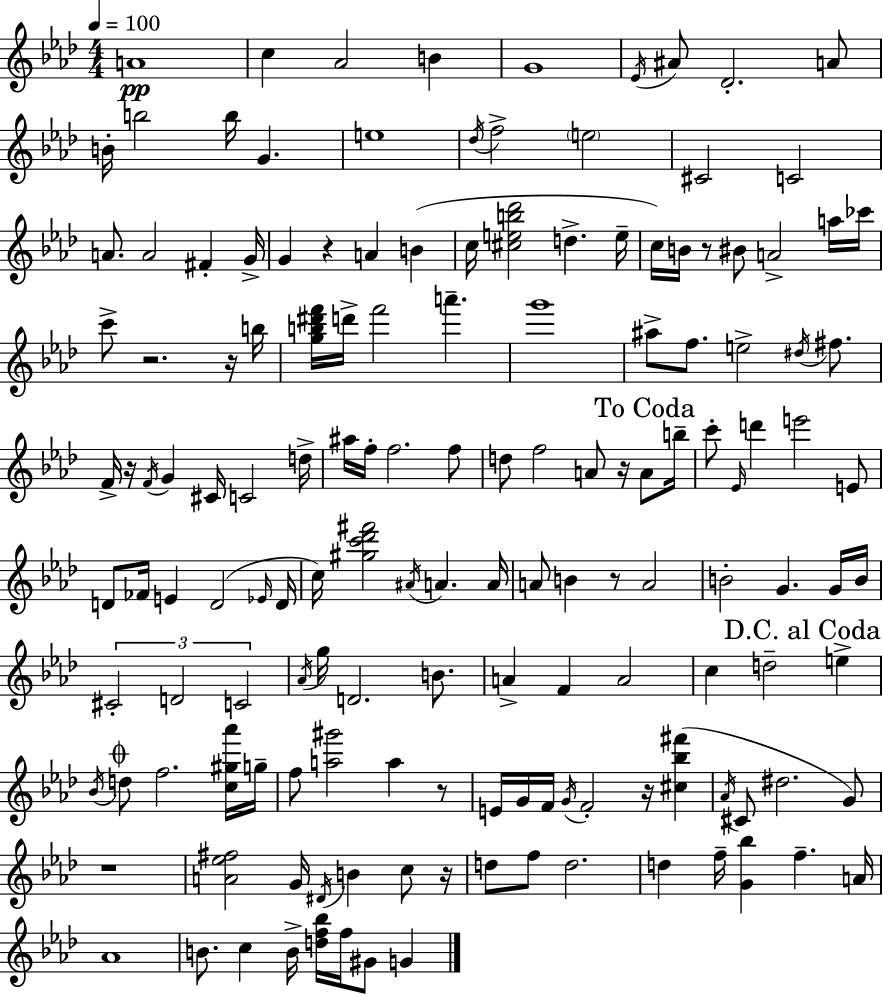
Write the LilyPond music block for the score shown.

{
  \clef treble
  \numericTimeSignature
  \time 4/4
  \key aes \major
  \tempo 4 = 100
  a'1\pp | c''4 aes'2 b'4 | g'1 | \acciaccatura { ees'16 } ais'8 des'2.-. a'8 | \break b'16-. b''2 b''16 g'4. | e''1 | \acciaccatura { des''16 } f''2-> \parenthesize e''2 | cis'2 c'2 | \break a'8. a'2 fis'4-. g'16-> | g'4 r4 a'4 b'4( | c''16 <cis'' e'' b'' des'''>2 d''4.-> e''16-- | c''16) b'16 r8 bis'8 a'2-> a''16 ces'''16 | \break c'''8-> r2. r16 b''16 | <g'' b'' dis''' f'''>16 d'''16-> f'''2 a'''4.-- | g'''1 | ais''8-> f''8. e''2-> \acciaccatura { dis''16 } fis''8. | \break f'16-> r16 \acciaccatura { f'16 } g'4 cis'16 c'2 d''16-> | ais''16 f''16-. f''2. f''8 | d''8 f''2 a'8 r16 a'8 b''16-- | \once \override Score.RehearsalMark.break-visibility = #begin-of-line-invisible \once \override Score.RehearsalMark.self-alignment-X = #RIGHT \mark "To Coda" c'''8-. \grace { ees'16 } d'''4 e'''2 e'8 | \break d'8 fes'16 e'4 d'2( \grace { ees'16 } d'16 | c''16) <gis'' c''' des''' fis'''>2 \acciaccatura { ais'16 } a'4. a'16 | a'8 b'4 r8 a'2 | b'2-. g'4. g'16 b'16 | \break \tuplet 3/2 { cis'2-. d'2 c'2 } | \acciaccatura { aes'16 } g''16 d'2. b'8. | a'4-> f'4 a'2 | c''4 d''2-- e''4-> | \break \once \override Score.RehearsalMark.break-visibility = #begin-of-line-invisible \once \override Score.RehearsalMark.self-alignment-X = #RIGHT \mark "D.C. al Coda" \acciaccatura { bes'16 } <>^\markup { \musicglyph "scripts.coda" } d''8 f''2. <c'' gis'' aes'''>16 g''16-- | f''8 <a'' gis'''>2 a''4 r8 | e'16 g'16 f'16 \acciaccatura { g'16 } f'2-. r16 <cis'' bes'' fis'''>4( | \acciaccatura { aes'16 } cis'8 dis''2. g'8) | \break r1 | <a' ees'' fis''>2 g'16 \acciaccatura { dis'16 } b'4 c''8 r16 | d''8 f''8 d''2. | d''4 f''16-- <g' bes''>4 f''4.-- a'16 | \break aes'1 | b'8. c''4 b'16-> <d'' f'' bes''>16 f''16 gis'8 g'4 | \bar "|."
}